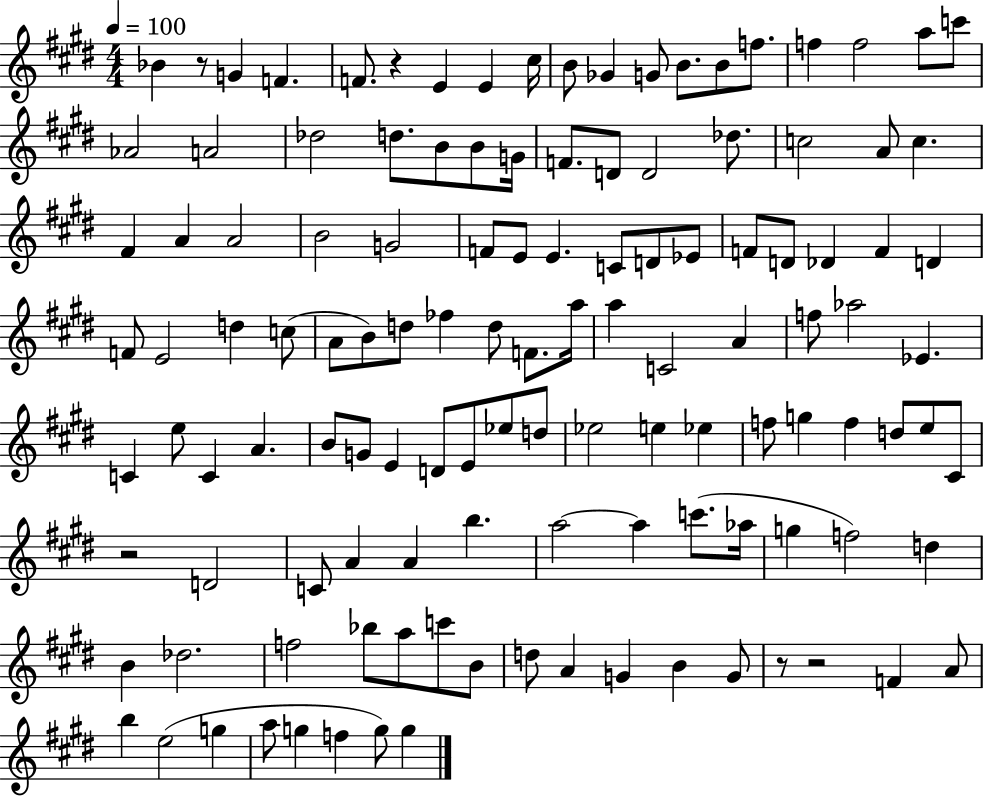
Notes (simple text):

Bb4/q R/e G4/q F4/q. F4/e. R/q E4/q E4/q C#5/s B4/e Gb4/q G4/e B4/e. B4/e F5/e. F5/q F5/h A5/e C6/e Ab4/h A4/h Db5/h D5/e. B4/e B4/e G4/s F4/e. D4/e D4/h Db5/e. C5/h A4/e C5/q. F#4/q A4/q A4/h B4/h G4/h F4/e E4/e E4/q. C4/e D4/e Eb4/e F4/e D4/e Db4/q F4/q D4/q F4/e E4/h D5/q C5/e A4/e B4/e D5/e Fb5/q D5/e F4/e. A5/s A5/q C4/h A4/q F5/e Ab5/h Eb4/q. C4/q E5/e C4/q A4/q. B4/e G4/e E4/q D4/e E4/e Eb5/e D5/e Eb5/h E5/q Eb5/q F5/e G5/q F5/q D5/e E5/e C#4/e R/h D4/h C4/e A4/q A4/q B5/q. A5/h A5/q C6/e. Ab5/s G5/q F5/h D5/q B4/q Db5/h. F5/h Bb5/e A5/e C6/e B4/e D5/e A4/q G4/q B4/q G4/e R/e R/h F4/q A4/e B5/q E5/h G5/q A5/e G5/q F5/q G5/e G5/q